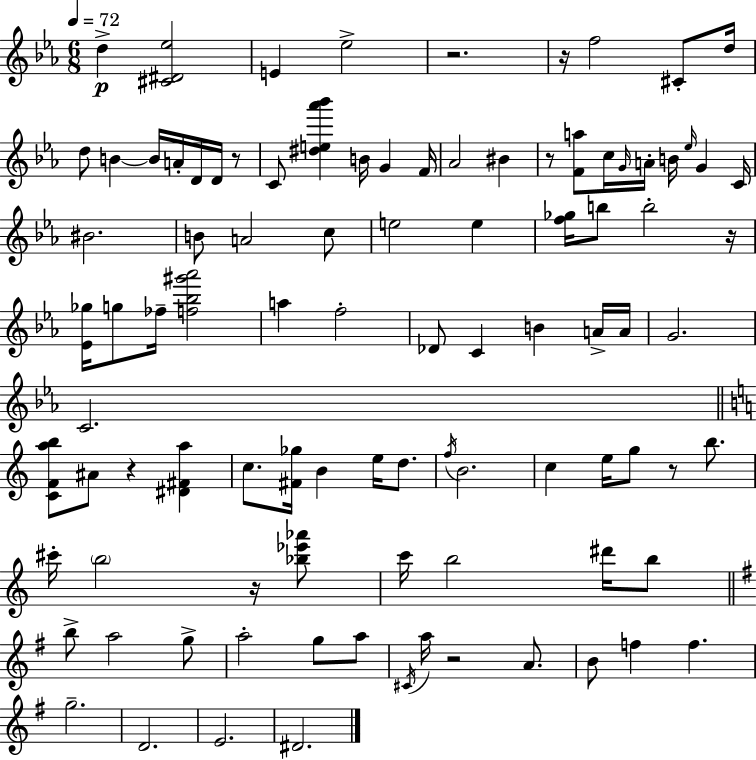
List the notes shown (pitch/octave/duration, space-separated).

D5/q [C#4,D#4,Eb5]/h E4/q Eb5/h R/h. R/s F5/h C#4/e D5/s D5/e B4/q B4/s A4/s D4/s D4/s R/e C4/e [D#5,E5,Ab6,Bb6]/q B4/s G4/q F4/s Ab4/h B#4/q R/e [F4,A5]/e C5/s {G4/s} A4/s B4/s {Eb5/s} G4/q C4/s B#4/h. B4/e A4/h C5/e E5/h E5/q [F5,Gb5]/s B5/e B5/h R/s [Eb4,Gb5]/s G5/e Fb5/s [F5,Bb5,G#6,Ab6]/h A5/q F5/h Db4/e C4/q B4/q A4/s A4/s G4/h. C4/h. [C4,F4,A5,B5]/e A#4/e R/q [D#4,F#4,A5]/q C5/e. [F#4,Gb5]/s B4/q E5/s D5/e. {F5/s} B4/h. C5/q E5/s G5/e R/e B5/e. C#6/s B5/h R/s [Bb5,Eb6,Ab6]/e C6/s B5/h D#6/s B5/e B5/e A5/h G5/e A5/h G5/e A5/e {C#4/s} A5/s R/h A4/e. B4/e F5/q F5/q. G5/h. D4/h. E4/h. D#4/h.